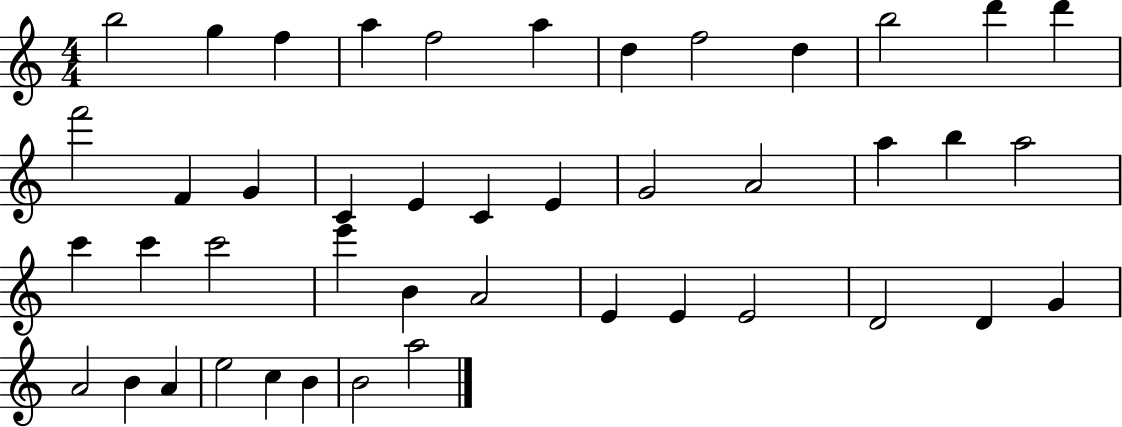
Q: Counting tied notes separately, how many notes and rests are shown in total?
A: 44